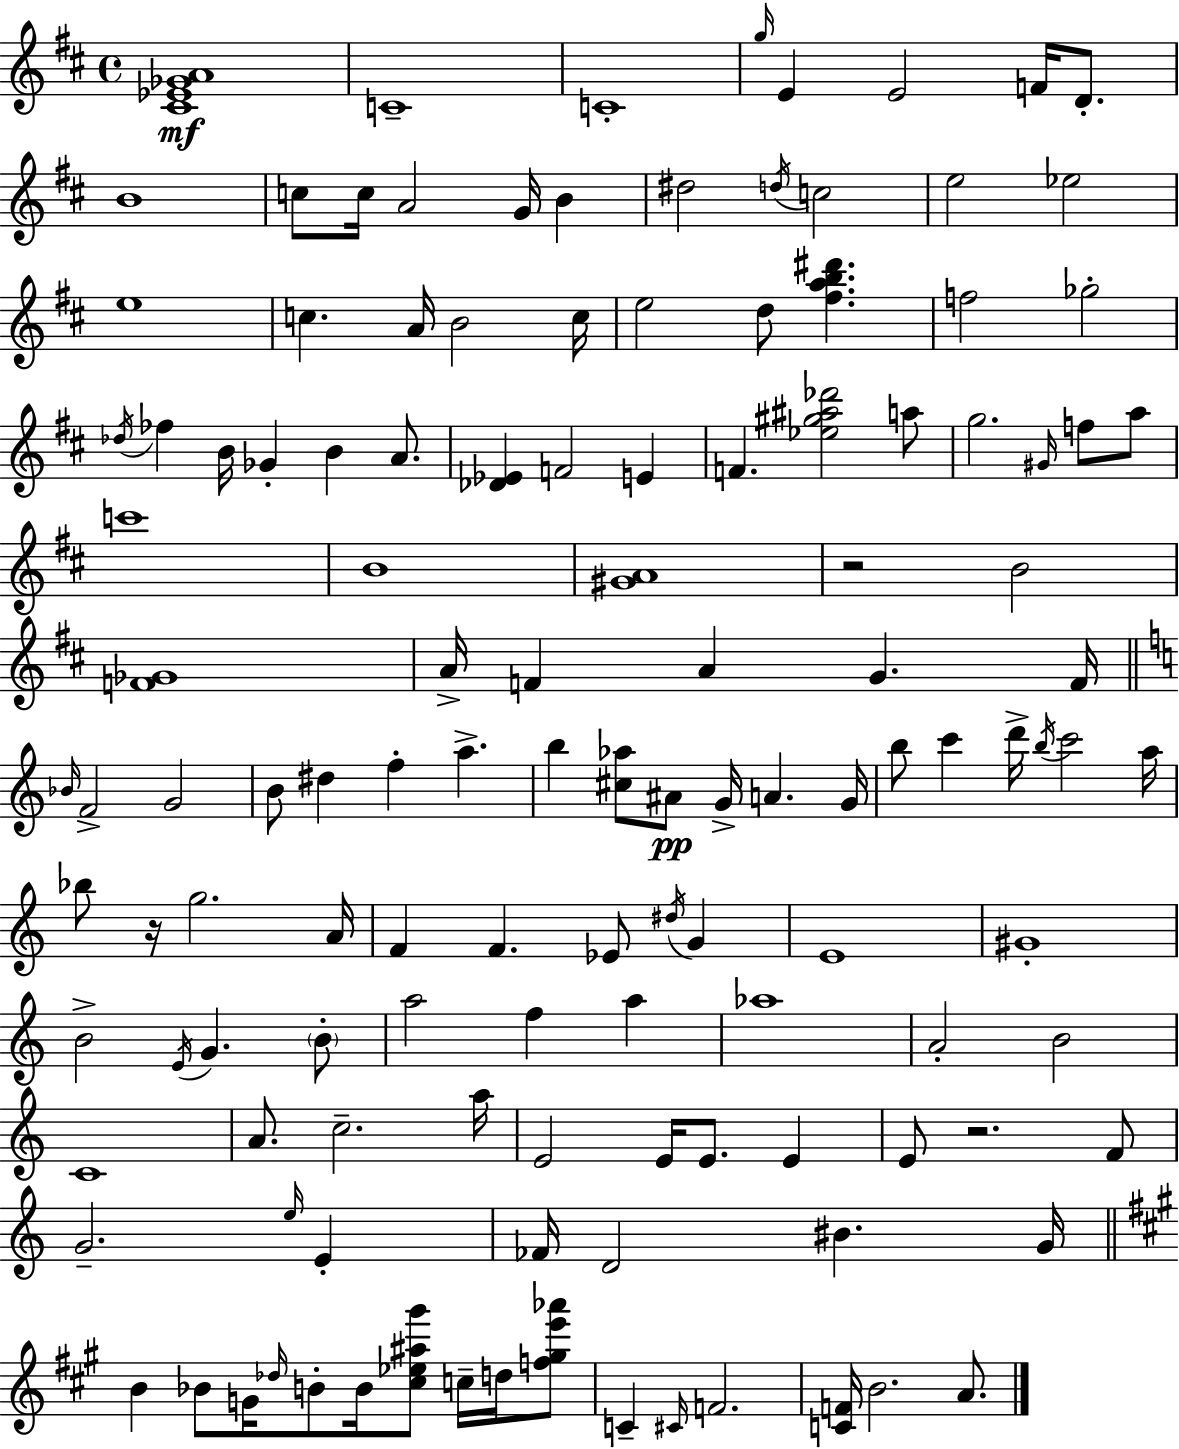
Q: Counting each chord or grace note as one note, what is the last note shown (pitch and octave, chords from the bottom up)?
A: A4